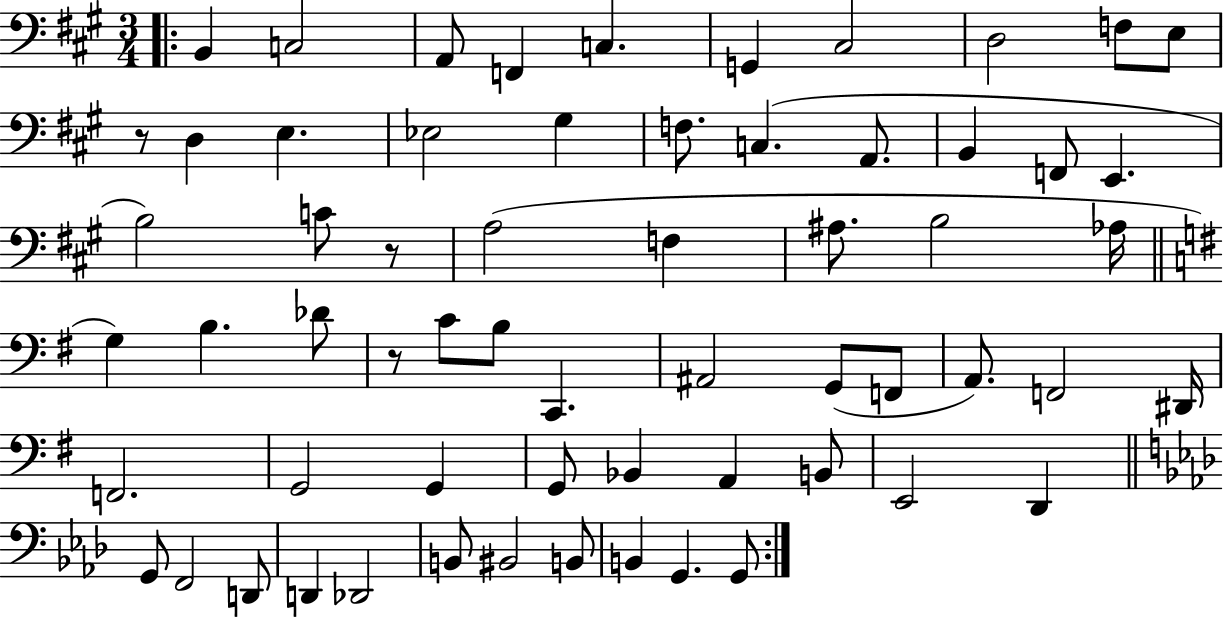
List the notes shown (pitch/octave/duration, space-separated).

B2/q C3/h A2/e F2/q C3/q. G2/q C#3/h D3/h F3/e E3/e R/e D3/q E3/q. Eb3/h G#3/q F3/e. C3/q. A2/e. B2/q F2/e E2/q. B3/h C4/e R/e A3/h F3/q A#3/e. B3/h Ab3/s G3/q B3/q. Db4/e R/e C4/e B3/e C2/q. A#2/h G2/e F2/e A2/e. F2/h D#2/s F2/h. G2/h G2/q G2/e Bb2/q A2/q B2/e E2/h D2/q G2/e F2/h D2/e D2/q Db2/h B2/e B#2/h B2/e B2/q G2/q. G2/e